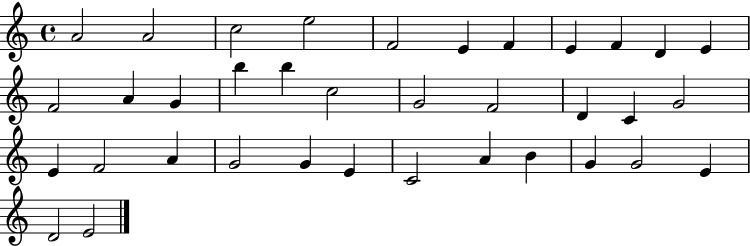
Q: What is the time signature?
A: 4/4